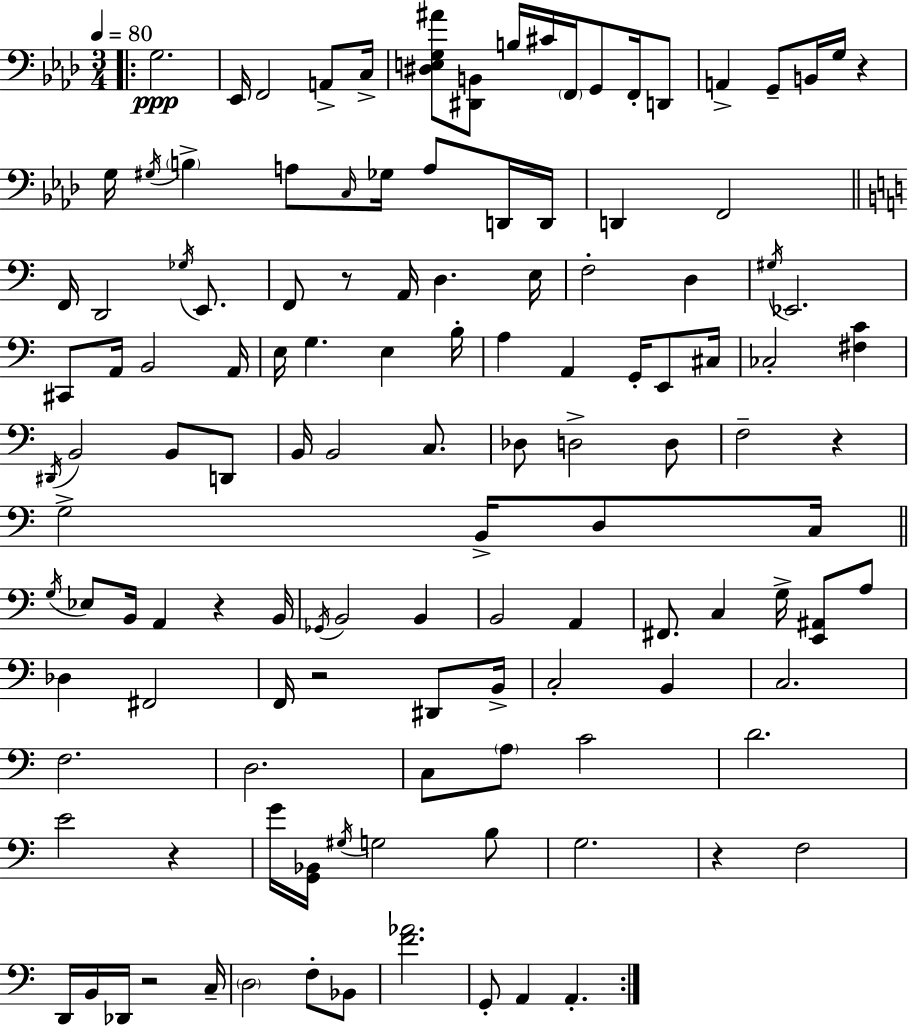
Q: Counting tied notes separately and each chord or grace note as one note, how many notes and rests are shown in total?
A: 126